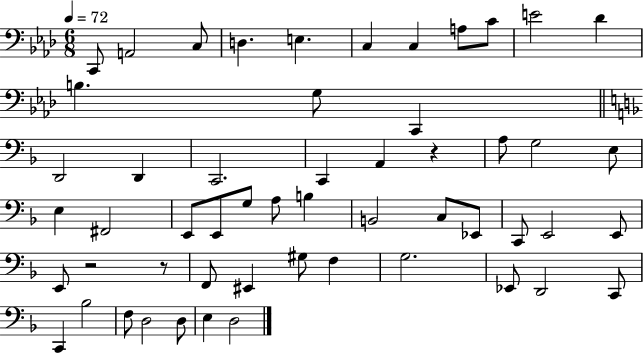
X:1
T:
M:6/8
L:1/8
Q:1/4=72
K:Ab clef=bass
C,, =A,,4 C, | =D,3 =E,3 | C,2 C,2 =A, C | =E4 D2 |
=B,3 G, C,,2 ||
K:F clef=bass
D,,4 D,,2 | C,,6 | C,,2 A,,2 z2 | A, G,4 E, |
E,2 ^F,,4 | E,, E,, G, A, =B,2 | =B,,4 C, _E,, | C,, E,,4 E,, |
E,, z4 z | F,, ^E,,2 ^G, F,2 | G,6 | _E,, D,,4 C,, |
C,,2 B,4 | F, D,4 D, | E,2 D,4 |]